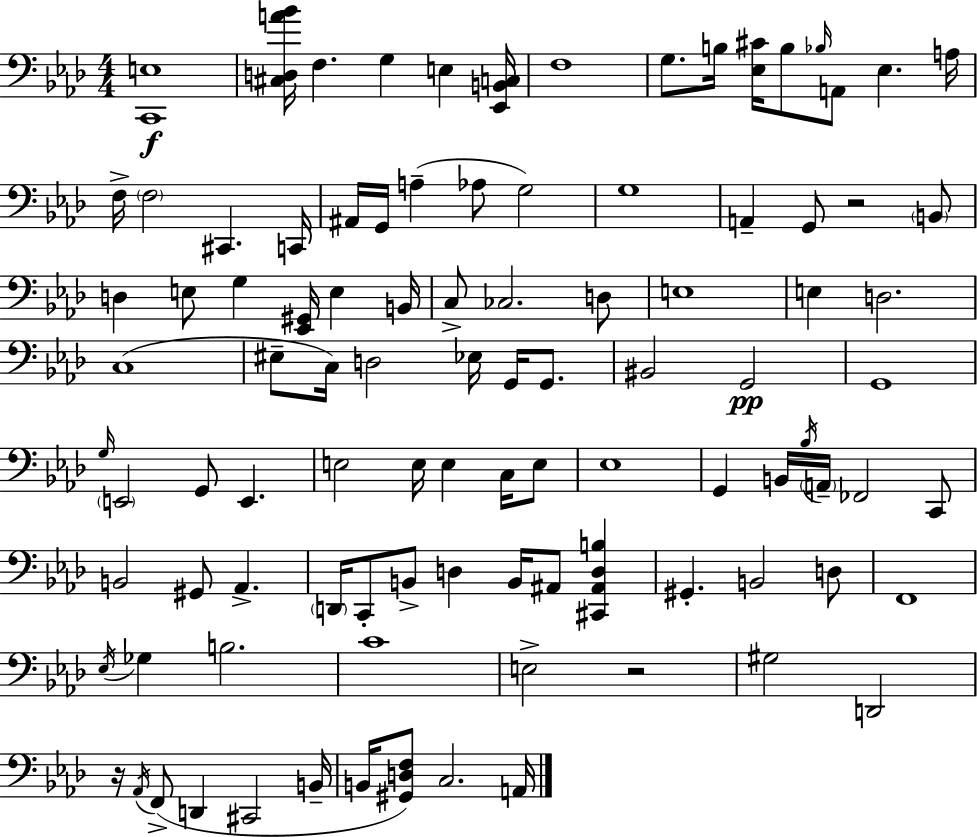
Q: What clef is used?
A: bass